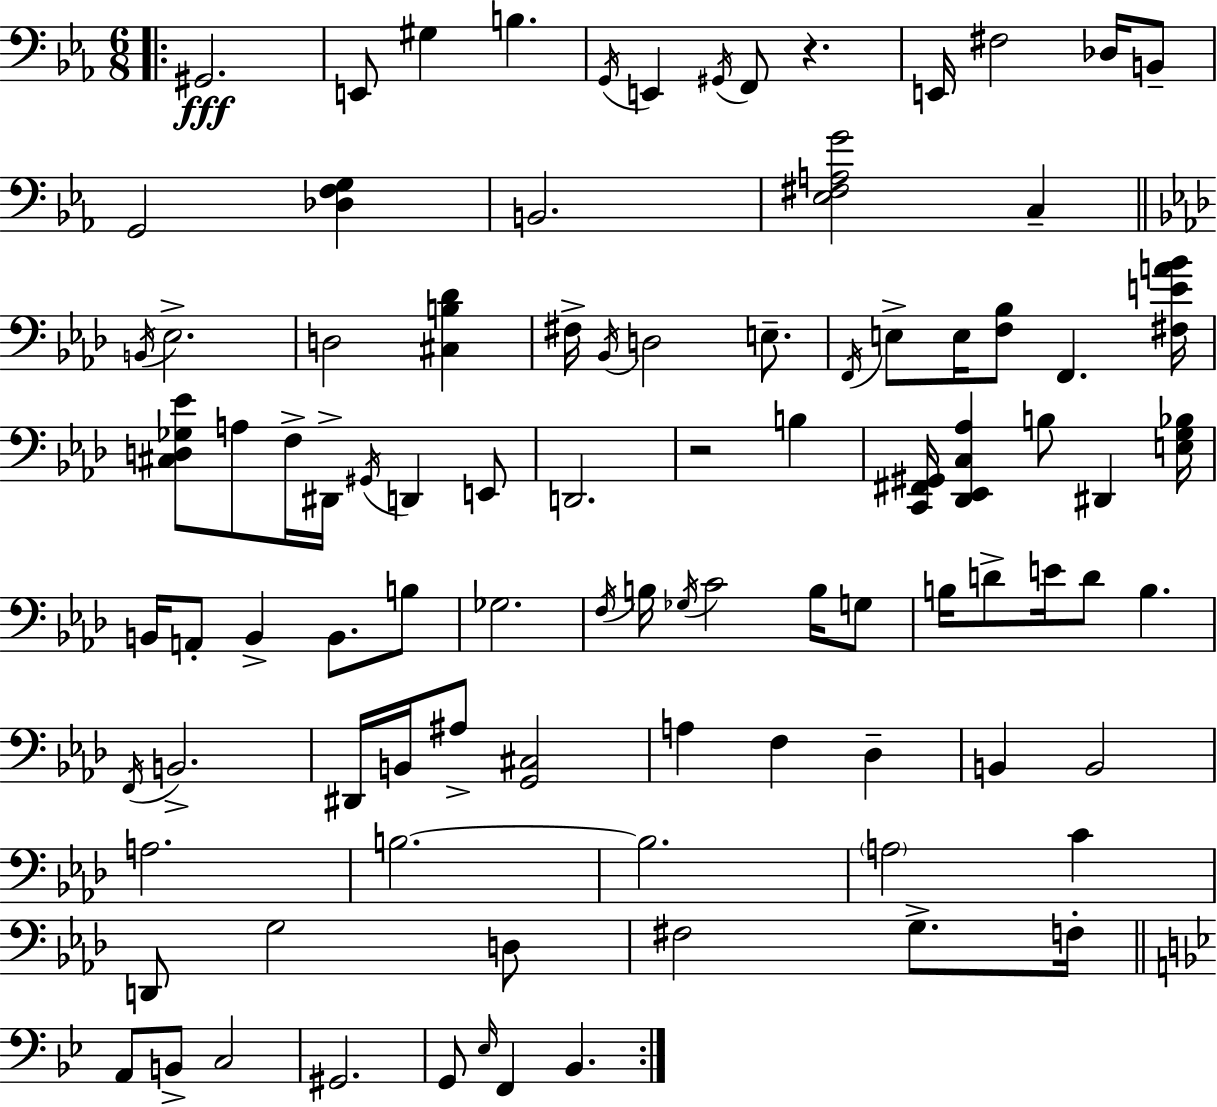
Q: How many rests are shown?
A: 2